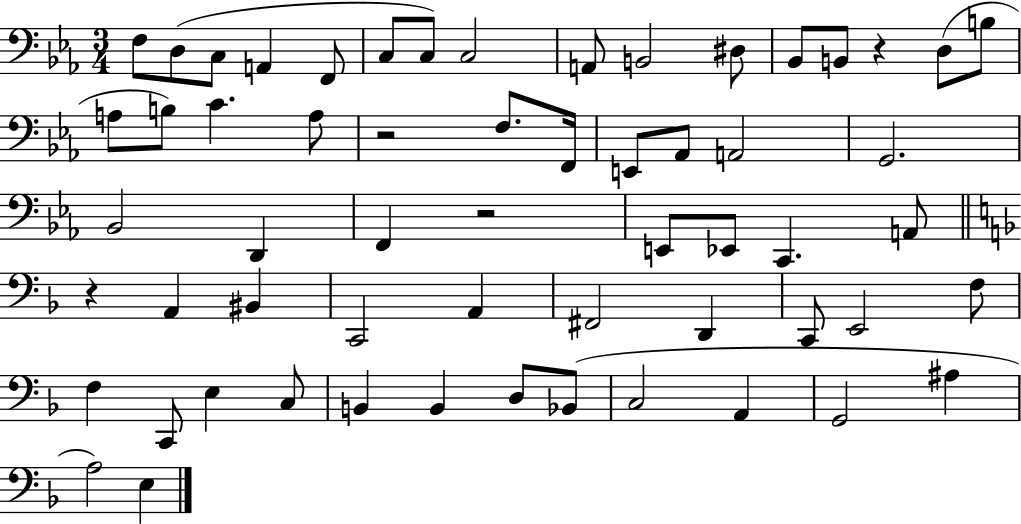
{
  \clef bass
  \numericTimeSignature
  \time 3/4
  \key ees \major
  f8 d8( c8 a,4 f,8 | c8 c8) c2 | a,8 b,2 dis8 | bes,8 b,8 r4 d8( b8 | \break a8 b8) c'4. a8 | r2 f8. f,16 | e,8 aes,8 a,2 | g,2. | \break bes,2 d,4 | f,4 r2 | e,8 ees,8 c,4. a,8 | \bar "||" \break \key f \major r4 a,4 bis,4 | c,2 a,4 | fis,2 d,4 | c,8 e,2 f8 | \break f4 c,8 e4 c8 | b,4 b,4 d8 bes,8( | c2 a,4 | g,2 ais4 | \break a2) e4 | \bar "|."
}